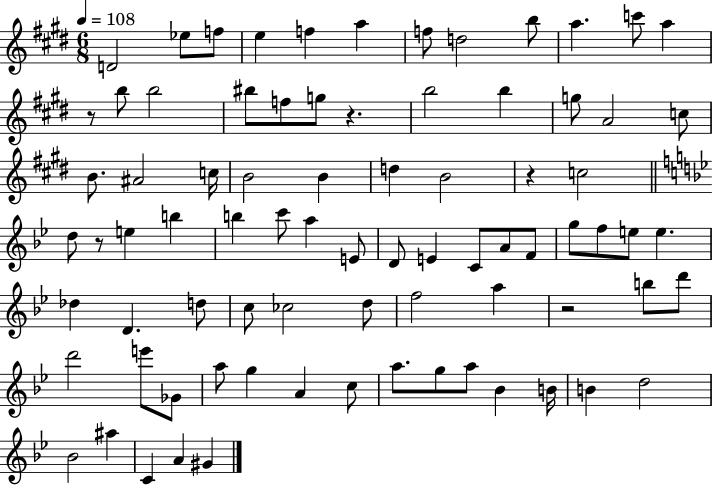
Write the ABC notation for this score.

X:1
T:
M:6/8
L:1/8
Q:1/4=108
K:E
=D4 _e =f | e2 =f2 a2 | =f =d4 b | a3 =c' a2 |
z b b4 | ^b =f =g z3 | b4 b2 | =g A4 =c |
B3/2 ^A4 =c/2 | B4 B2 | =d2 B4 | z2 =c4 ||
K:Gm
d z =e2 =b2 | =b2 c' a2 =E | D =E2 C A F | g f =e =e3 |
_d2 =D3 =d | c _c4 d | f4 a2 | z4 =b d' |
d'4 =e' _G | a g2 A2 c | a3/2 g a B2 =B/2 | =B2 d4 |
B4 ^a2 | C2 A2 ^G2 |]